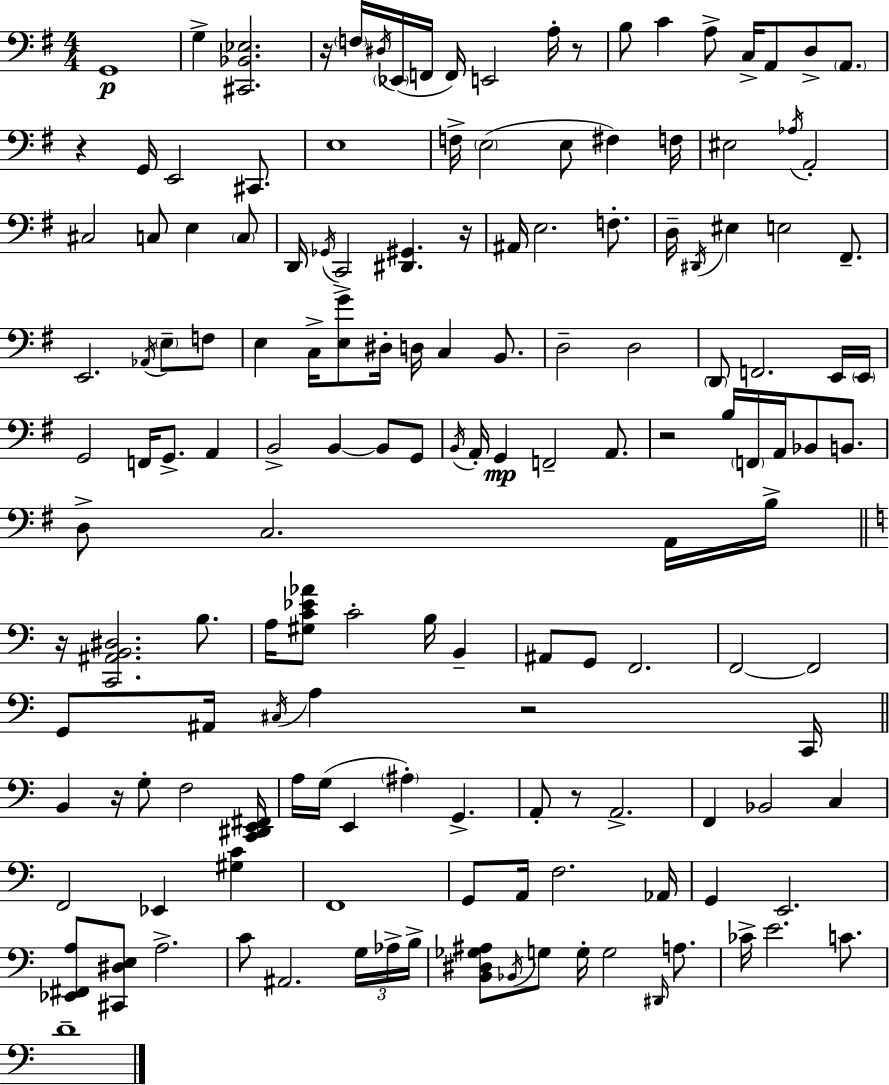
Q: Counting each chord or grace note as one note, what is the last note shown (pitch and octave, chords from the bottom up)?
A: D4